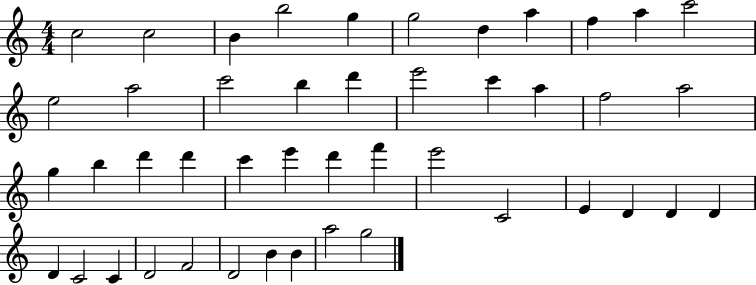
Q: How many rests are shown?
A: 0